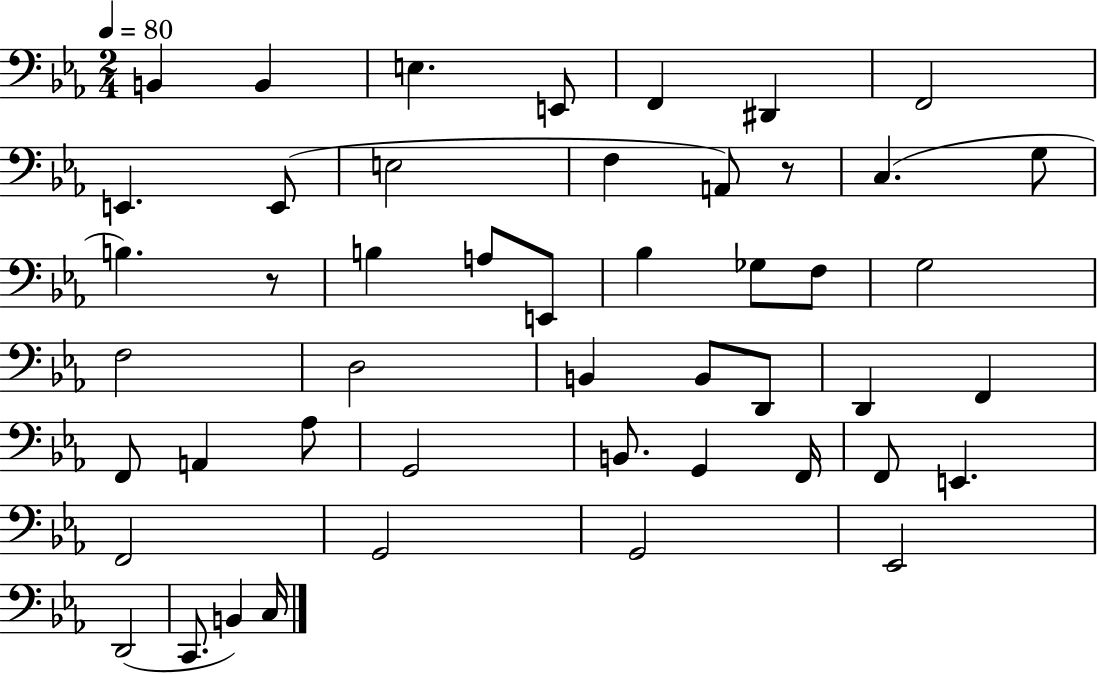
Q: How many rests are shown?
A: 2